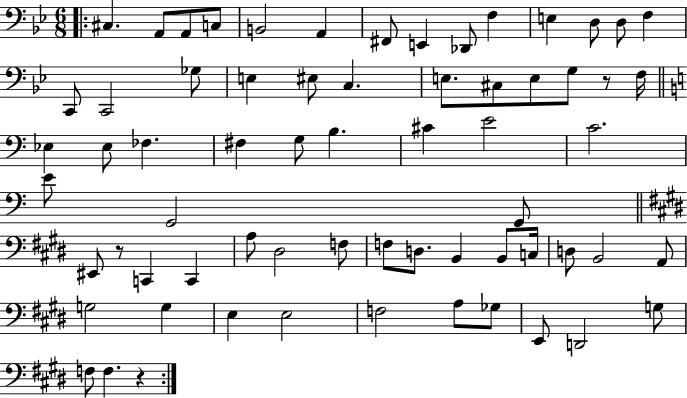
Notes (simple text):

C#3/q. A2/e A2/e C3/e B2/h A2/q F#2/e E2/q Db2/e F3/q E3/q D3/e D3/e F3/q C2/e C2/h Gb3/e E3/q E#3/e C3/q. E3/e. C#3/e E3/e G3/e R/e F3/s Eb3/q Eb3/e Fb3/q. F#3/q G3/e B3/q. C#4/q E4/h C4/h. E4/e G2/h G2/e E#2/e R/e C2/q C2/q A3/e D#3/h F3/e F3/e D3/e. B2/q B2/e C3/s D3/e B2/h A2/e G3/h G3/q E3/q E3/h F3/h A3/e Gb3/e E2/e D2/h G3/e F3/e F3/q. R/q